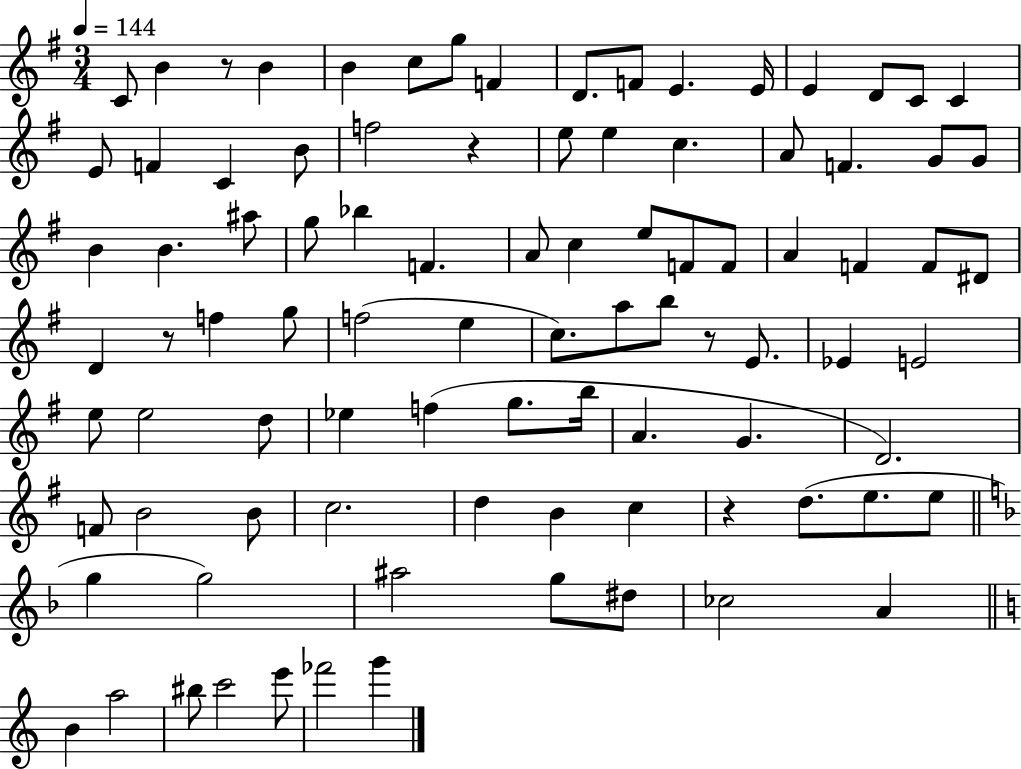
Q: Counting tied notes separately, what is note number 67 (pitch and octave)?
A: C5